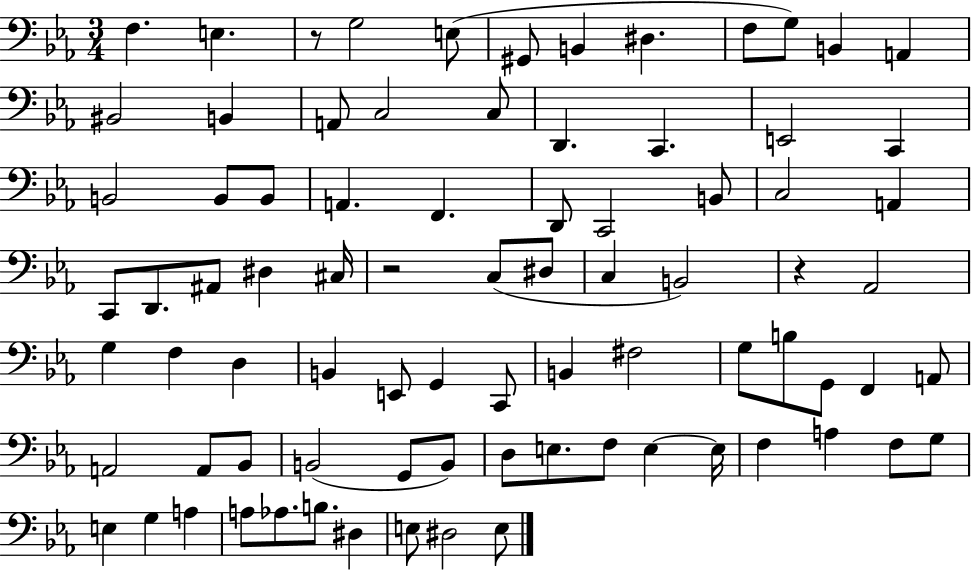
X:1
T:
M:3/4
L:1/8
K:Eb clef=bass
F,3 =E,3 | z G,4 (=E, | ^G,, =B,,2 ^D,3 | F, G,) =B,,2 =A,,2 |
^B,,4 =B,,2 | =A,, C,4 C, | D,,3 C,,3 | =E,,4 C,,2 |
=B,,4 =B,, =B,, | =A,,3 F,,3 | D,, C,,4 =B,, | C,4 =A,,2 |
C,, D,,3/2 ^A,, ^D,2 ^C,/2 | z4 (C, ^D, | C,2 =B,,4) | z2 A,,4 |
G,2 F,2 D,2 | =B,,2 =E,, G,,2 C,, | =B,,2 ^F,4 | G, =B, G,, F,,2 =A,, |
=A,,4 =A,, B,, | (=B,,4 G,, =B,,) | D, =E,3/2 F, =E,2- =E,/2 | F,2 =A,2 F, G, |
=E,2 G,2 =A,2 | =A, _A,3/2 =B,3/2 ^D,2 | =E, ^D,4 =E, |]